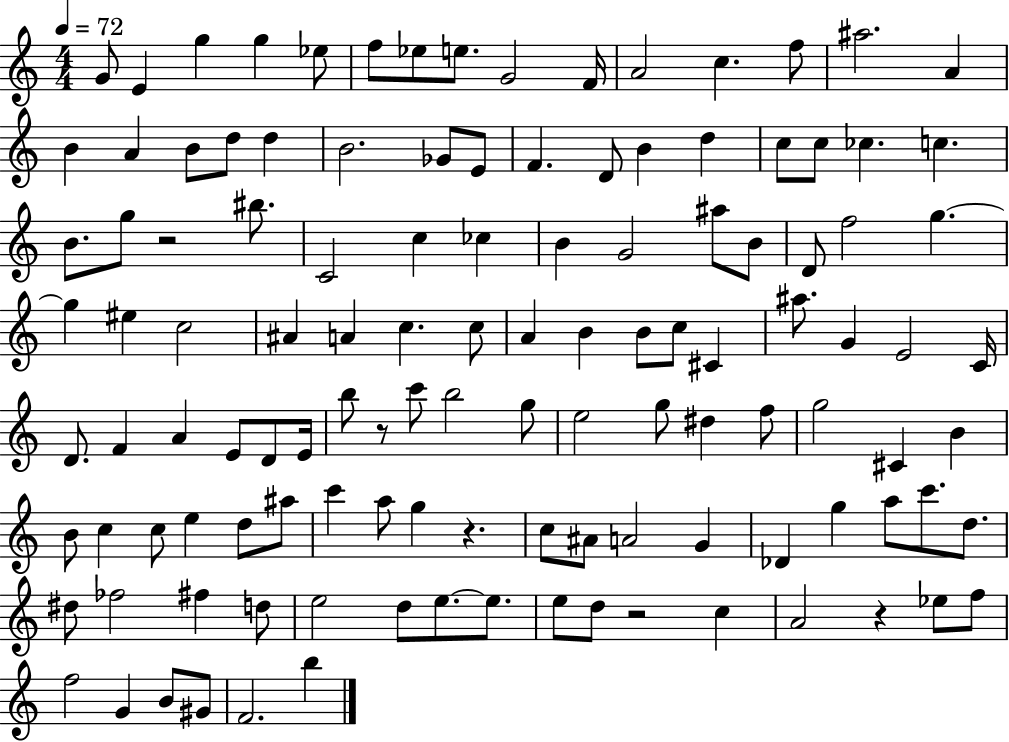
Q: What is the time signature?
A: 4/4